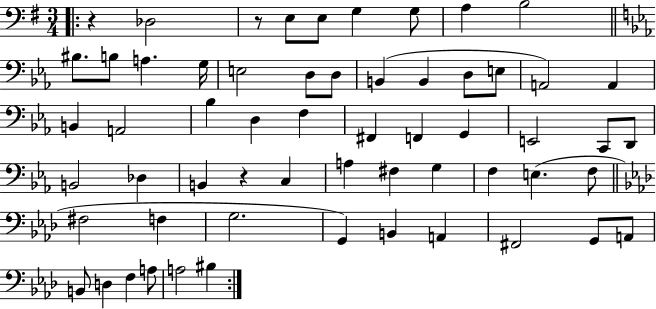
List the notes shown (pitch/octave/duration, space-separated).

R/q Db3/h R/e E3/e E3/e G3/q G3/e A3/q B3/h B#3/e. B3/e A3/q. G3/s E3/h D3/e D3/e B2/q B2/q D3/e E3/e A2/h A2/q B2/q A2/h Bb3/q D3/q F3/q F#2/q F2/q G2/q E2/h C2/e D2/e B2/h Db3/q B2/q R/q C3/q A3/q F#3/q G3/q F3/q E3/q. F3/e F#3/h F3/q G3/h. G2/q B2/q A2/q F#2/h G2/e A2/e B2/e D3/q F3/q A3/e A3/h B#3/q